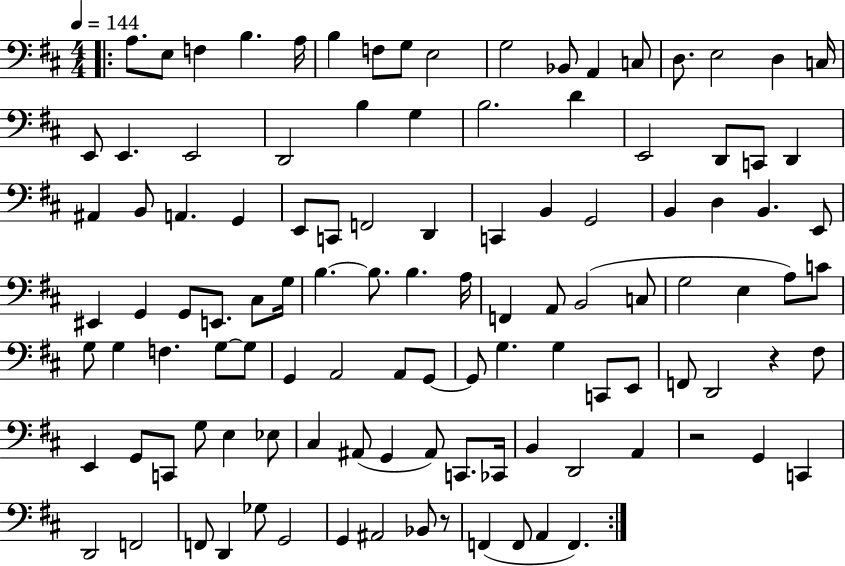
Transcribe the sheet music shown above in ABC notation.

X:1
T:
M:4/4
L:1/8
Q:1/4=144
K:D clef=bass
|: A,3/2 E, =F,2 B,3 A,/2 | B,2 =F, G, E,4 | G,4 _B,, A,,2 =C, | D,3/2 E,4 D,2 =C,/2 |
E,, E,,3 E,,4 | D,,4 B,2 G,2 | B,6 D2 | E,,4 D,, =C,, D,,2 |
^A,,2 B,, =A,,3 G,,2 | E,, =C,, =F,,4 D,,2 | =C,,2 B,,2 G,,4 | B,,2 D,2 B,,3 E,, |
^E,,2 G,,2 G,, =E,,3/2 C, G,/2 | B,3- B,3/2 B,3 A,/2 | =F,,2 A,, (B,,4 =C, | G,4 E,2 A,) =C |
G, G,2 =F,3 G,- G, | G,,2 A,,4 A,, G,,- | G,, G,3 G,2 =C,, E,, | =F,, D,,4 z2 ^F, |
E,,2 G,, =C,, G, E,2 _E, | C,2 (^A,, G,,2 ^A,,) =C,,3/2 _C,,/2 | B,,2 D,,4 A,,2 | z4 G,,2 =C,,2 |
D,,4 =F,,4 | =F,, D,,2 _G, =G,,4 | G,,2 ^A,,4 _B,, z | (=F,,2 =F,, A,,2 =F,,3) :|